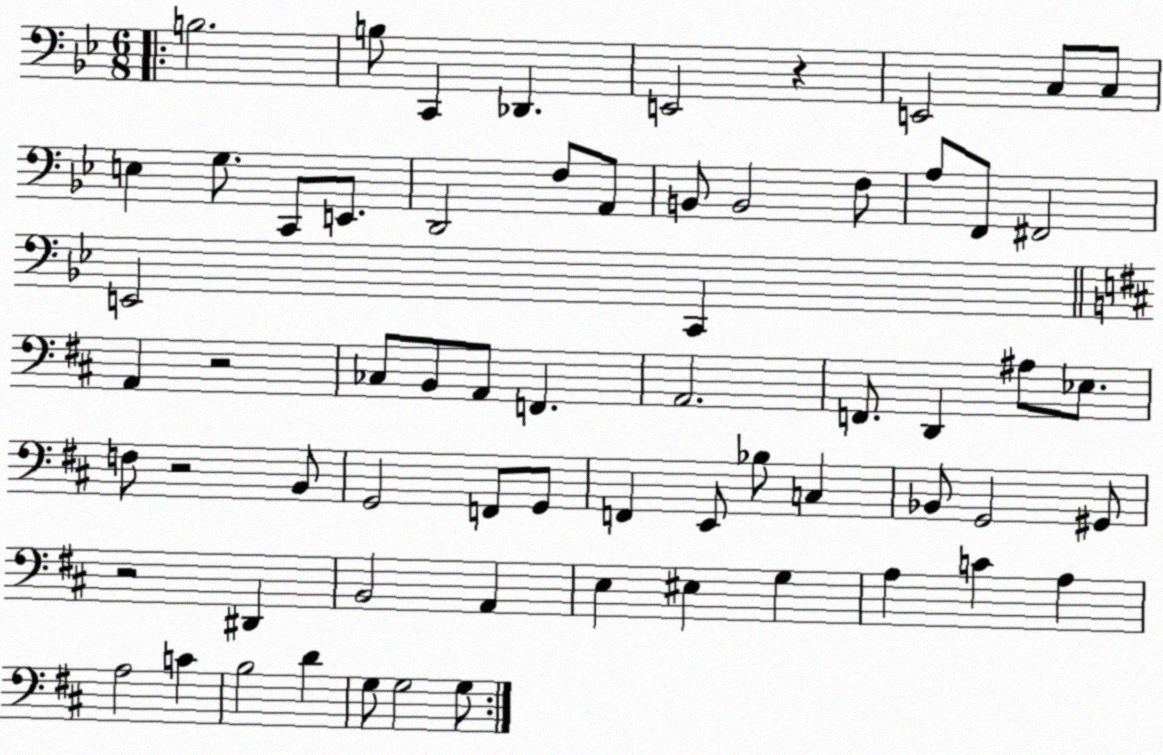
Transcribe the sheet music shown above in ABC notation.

X:1
T:
M:6/8
L:1/8
K:Bb clef=bass
|: =B,6 | =B, C,,2 _D,,3 | =E,,4 z2 | =E,,4 C, C, |
=E,2 G,3/2 C,, =E,,3/2 | D,,4 F, A,, | =B,, =B,,4 F, | A, F,, ^F,,4 |
=E,,4 C,,2 ||
K:Bm clef=bass
A,,2 z4 | _C, B,, A,, =F,,3 | A,,6 | =F,,3/2 D,,2 ^A, _E,3/2 |
=F, z4 B,, | G,,4 =F,, G,, | =F,,2 E,, _B, =C,2 | _B,, G,,4 ^G,, |
z4 ^D,,2 | B,,4 A,,2 | E,2 ^E,2 G,2 | A,2 =C2 A,2 |
A,4 =C2 | B,4 D2 | G, G,4 G, :|